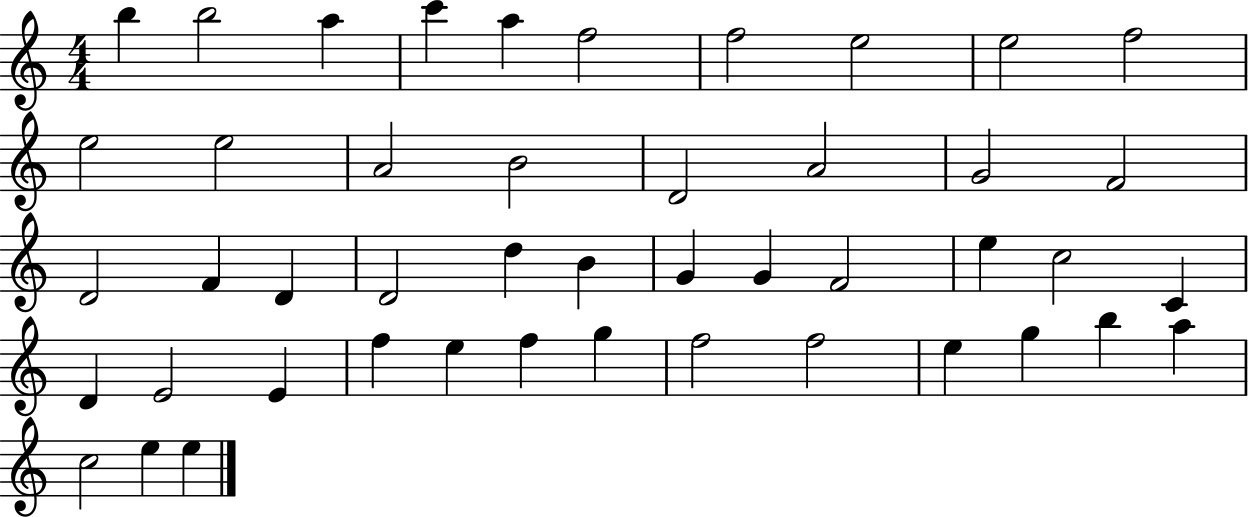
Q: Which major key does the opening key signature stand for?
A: C major